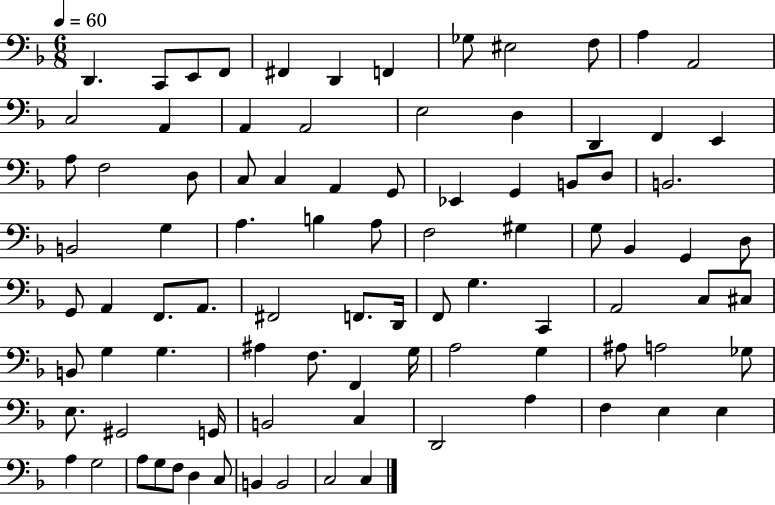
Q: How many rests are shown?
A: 0